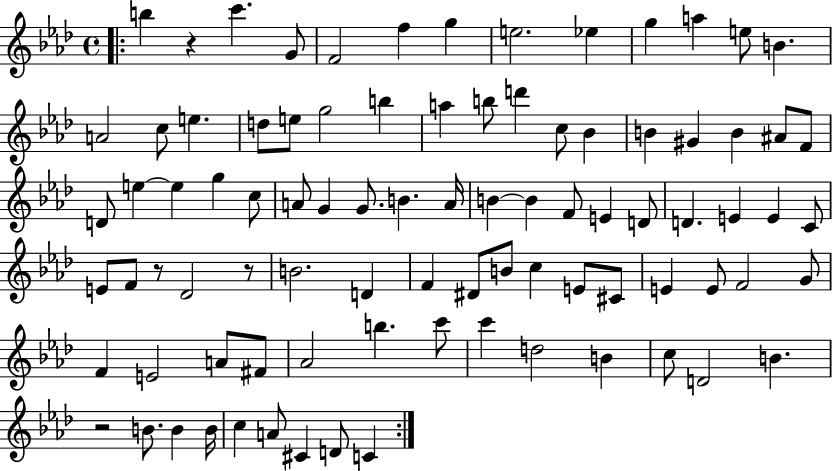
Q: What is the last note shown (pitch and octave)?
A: C4